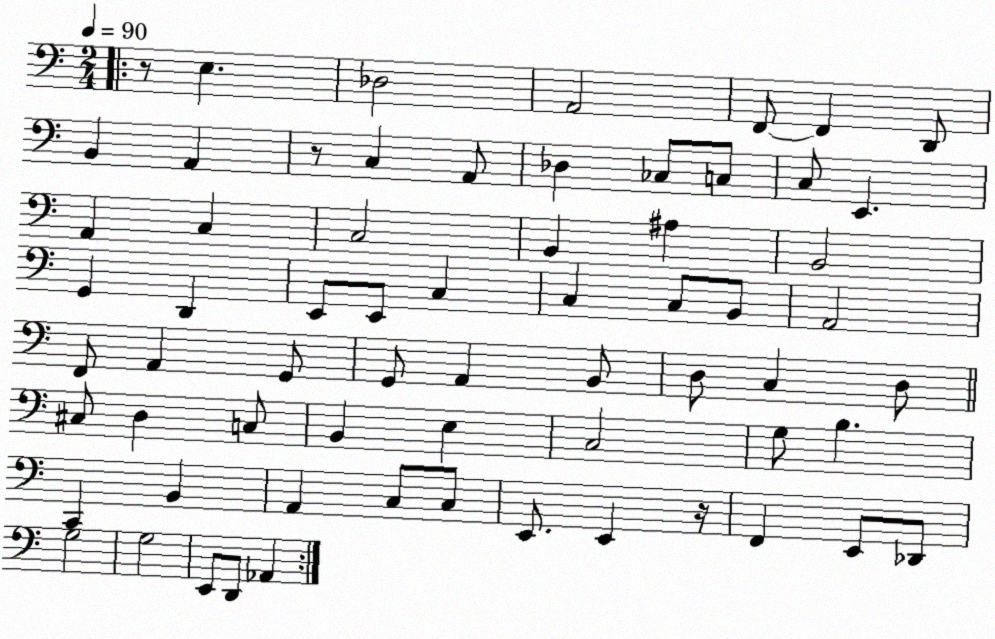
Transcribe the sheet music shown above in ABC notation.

X:1
T:
M:2/4
L:1/8
Q:1/4=90
K:C clef=bass
|: z E,3 | _D,4 | A,,4 | F,,- F,,2 D,, |
B,,2 A,,2 | z C,2 A,, | _D,2 _C, =C, | C, E,,3 |
A,,2 C,2 | C,4 | B,,2 ^A,2 | B,,4 |
G,,2 D,,2 | E,, E,, C,2 | C,2 C, B,, | A,,4 |
F,, A,,2 G,, | G,, A,,2 B,, | D, C,2 D, ||
K:C clef=bass
^C, D,2 =C, | B,,2 E,2 | C,4 | G, B,3 |
C,,2 B,,2 | A,,2 C, C, | E,,3/2 E,,2 z/2 | F,,2 E,, _D,, |
G,4 | G,4 | E,, D,, _A,,2 :|